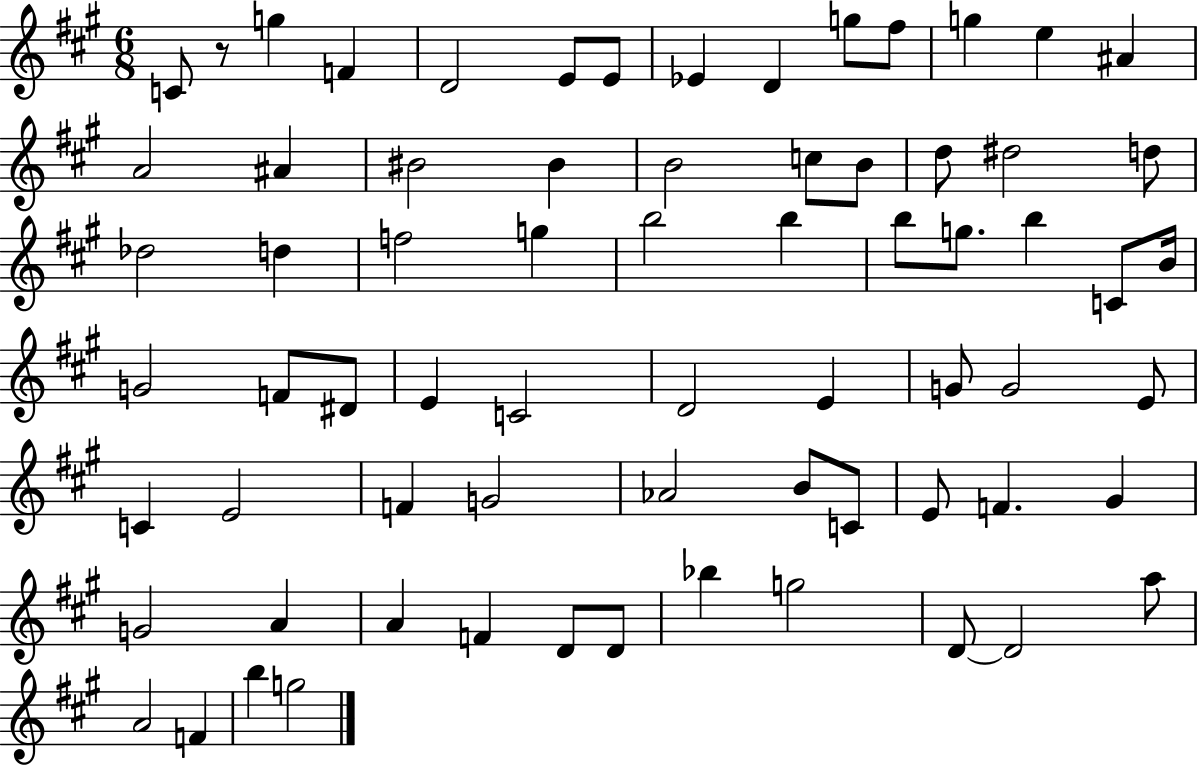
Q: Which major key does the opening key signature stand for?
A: A major